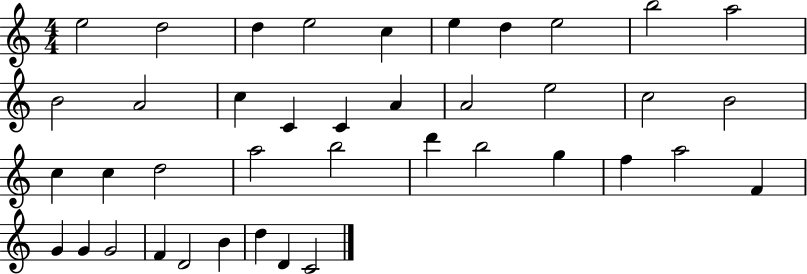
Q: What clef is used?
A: treble